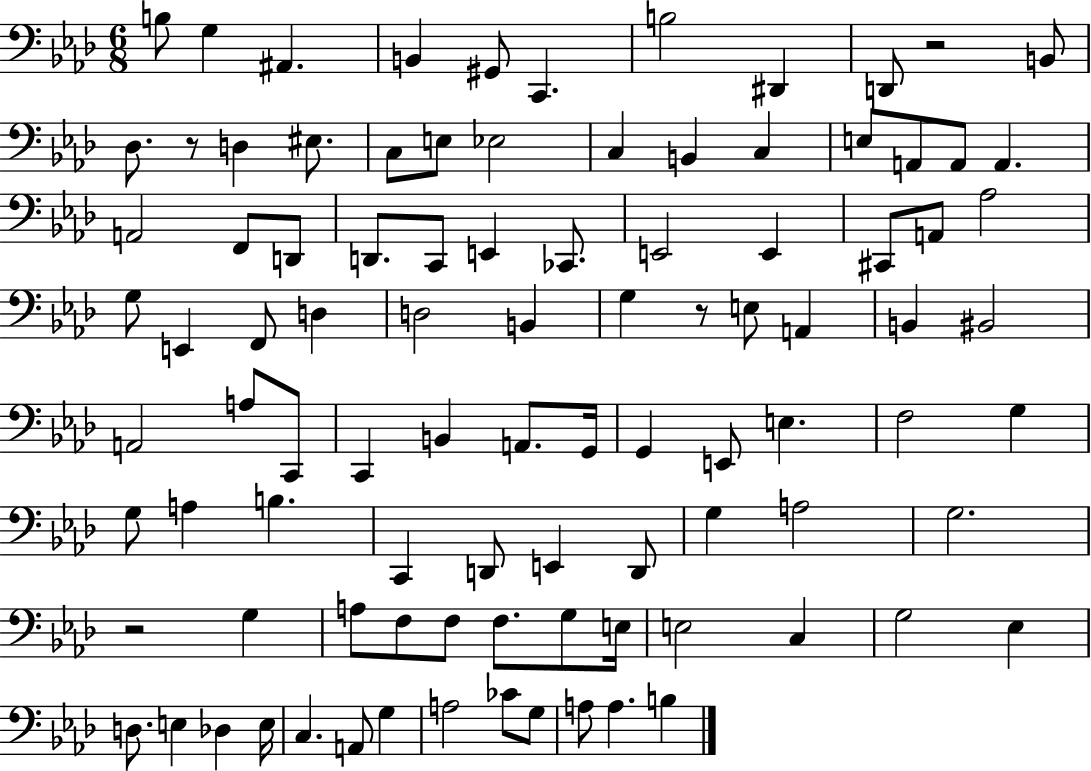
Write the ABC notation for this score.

X:1
T:
M:6/8
L:1/8
K:Ab clef=bass
=B, G,2 ^A,,3 | =B,,2 ^G,, C,,3 | =B,4 ^D,,2 | =D,, z4 =B,, |
D,3/2 z =D,2 ^E,3/2 | C, =E, _E,4 | C,2 =B,,2 C,2 | =E, =A,, =A,, =A,,3 |
=A,,4 F,, =D,, | =D,,3/2 C,, =E,,2 _C,,3/2 | =E,,4 =E,,2 | ^C,, =A,, _A,4 |
G, =E,,2 F,, =D,2 | =D,4 =B,,2 | G,2 z =E, =A,,2 | =B,,2 ^B,,4 |
=A,,4 =A, C,, | C,,2 =B,,2 =A,,3/2 G,,/2 | G,,2 =E,, =E,3 | F,4 G,2 |
G, =A,2 =B,3 | C,,2 =D,, =E,,2 =D,, | G,2 =A,4 | G,6 |
z4 G,2 | =A, F, F, F,3/2 G, =E,/2 | =E,4 C,2 | G,4 E,2 |
=D,3/2 =E,2 _D,2 =E,/2 | C,3 =A,, G,2 | =A,4 _C G, | =A, =A,3 =B,2 |]